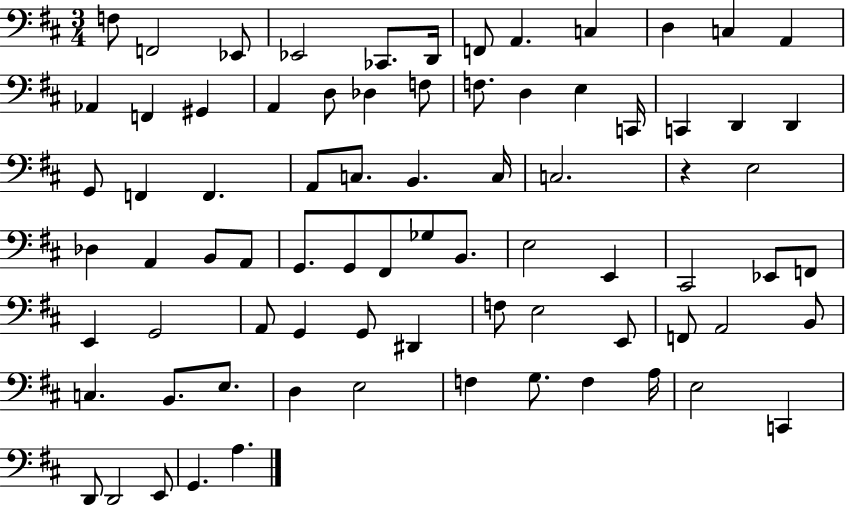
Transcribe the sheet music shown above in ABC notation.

X:1
T:
M:3/4
L:1/8
K:D clef=bass
=F, =F,,4 _E,, | _E,,4 _C,,3/2 D,,/2 | =F,, A,,3 =C,2 | D,2 =C,2 A,,2 |
_A,,2 =F,,2 ^G,,2 | A,,2 D, _D,2 =F, | =F,3/2 D,2 E,2 =C,,/2 | =C,,2 D,,2 D,,2 |
G,, =F,,2 =F,,3 | A,, =C,3/2 B,,3 =C,/2 | =C,6 | z2 E,4 |
_D,2 A,,2 B,, A,, | G,,3/2 G,, F,, _G, B,,3/2 | E,4 E,,2 | C,,4 _E,, =F,, |
E,,2 G,,4 | A,, G,,2 G,, ^D,,2 | =F, E,4 E,, | =F,, A,,4 B,, |
=C,3 B,,3/2 E,3/2 | D,2 E,4 | =F,2 G,3/2 =F,2 A,/2 | E,4 =C,,2 |
D,, D,,4 E,, | G,,3 A,3 |]